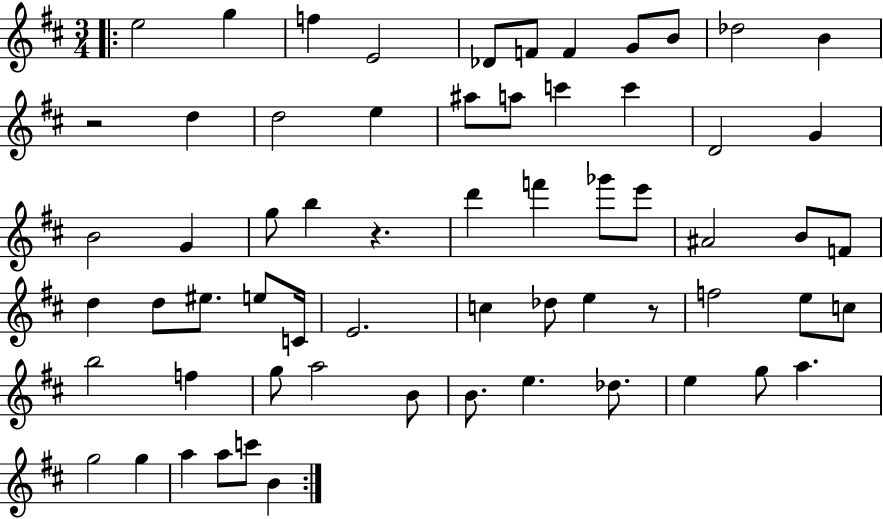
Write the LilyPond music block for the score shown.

{
  \clef treble
  \numericTimeSignature
  \time 3/4
  \key d \major
  \repeat volta 2 { \bar ".|:" e''2 g''4 | f''4 e'2 | des'8 f'8 f'4 g'8 b'8 | des''2 b'4 | \break r2 d''4 | d''2 e''4 | ais''8 a''8 c'''4 c'''4 | d'2 g'4 | \break b'2 g'4 | g''8 b''4 r4. | d'''4 f'''4 ges'''8 e'''8 | ais'2 b'8 f'8 | \break d''4 d''8 eis''8. e''8 c'16 | e'2. | c''4 des''8 e''4 r8 | f''2 e''8 c''8 | \break b''2 f''4 | g''8 a''2 b'8 | b'8. e''4. des''8. | e''4 g''8 a''4. | \break g''2 g''4 | a''4 a''8 c'''8 b'4 | }
}